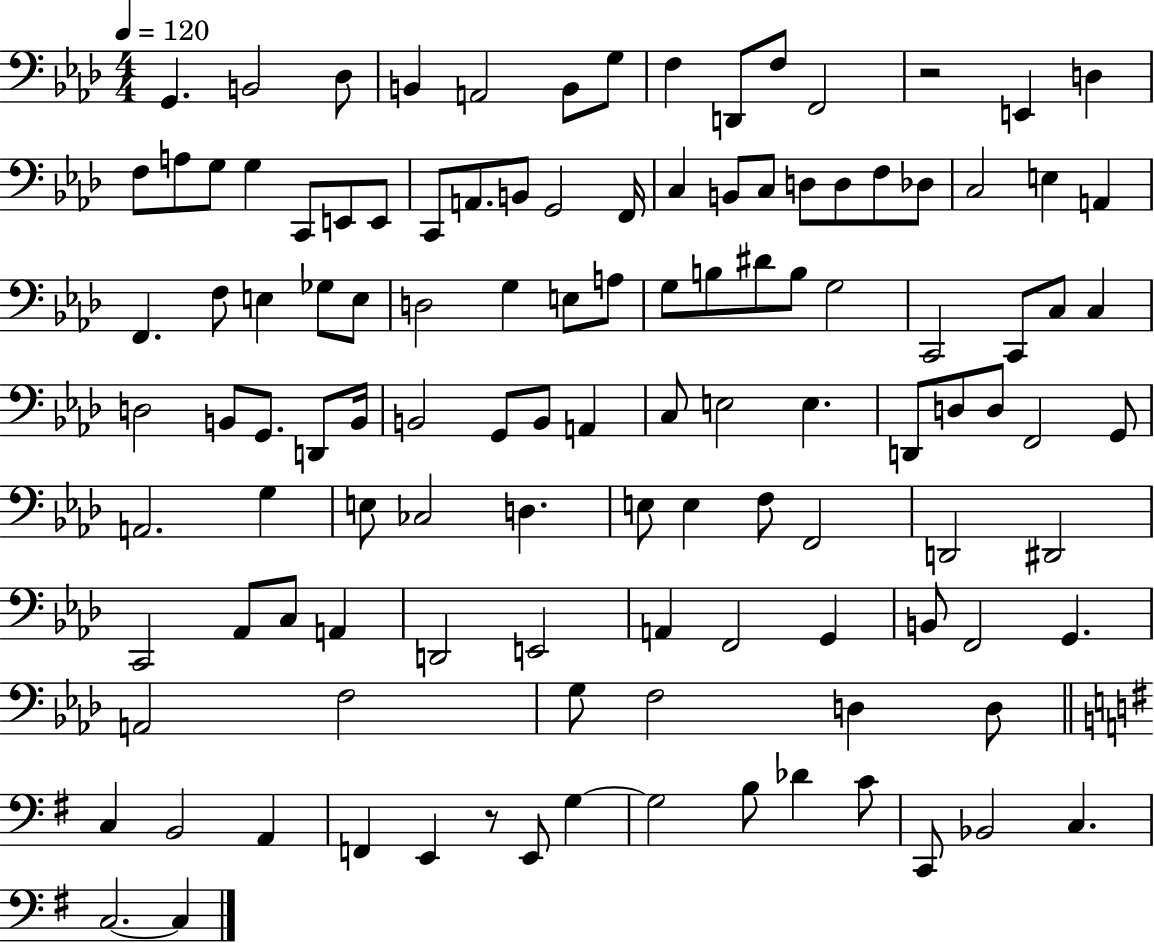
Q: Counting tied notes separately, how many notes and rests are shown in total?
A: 117